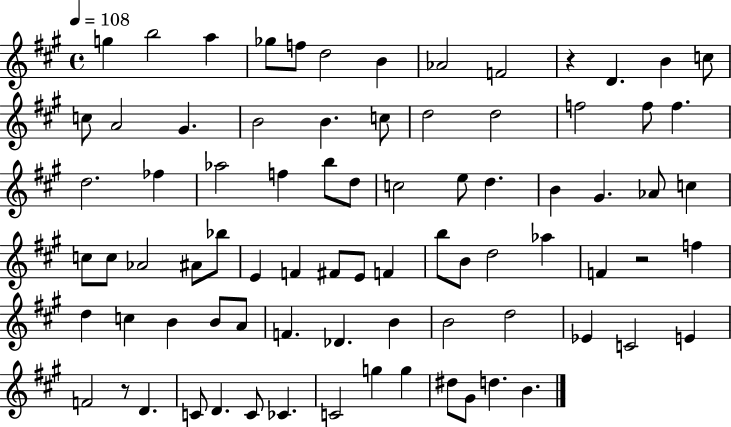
X:1
T:
M:C
L:1/8
Q:1/4=108
K:A
=g2 b4 a2 | _g =f d4 B2 | _A4 =F4 | z2 D3 B2 =c |
=c A4 G3 | B4 B3 =c | d4 d4 | =f4 =f =f3 |
d6 _f2 | _a4 =f2 b d | =c4 e d3 | B2 G3 _A =c2 |
=c =c _A4 ^A _b | E2 =F2 ^F E =F2 | b B d4 _a2 | =F2 z4 =f2 |
d2 =c2 B2 B A | =F3 _D3 B2 | B4 d4 | _E2 =C4 =E2 |
=F4 z D3 | =C D3 =C _C3 | =C4 =g2 =g2 | ^d G =d3 B3 |]